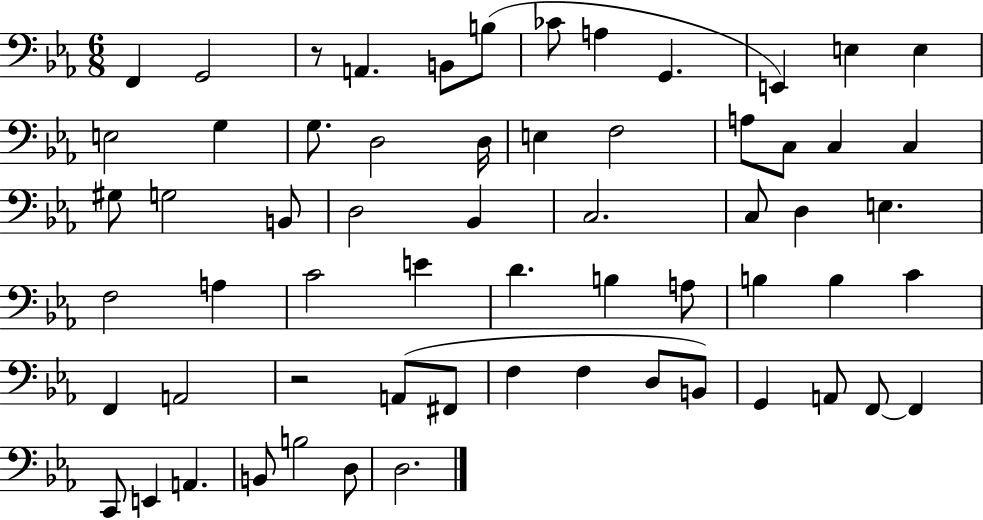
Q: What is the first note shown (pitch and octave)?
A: F2